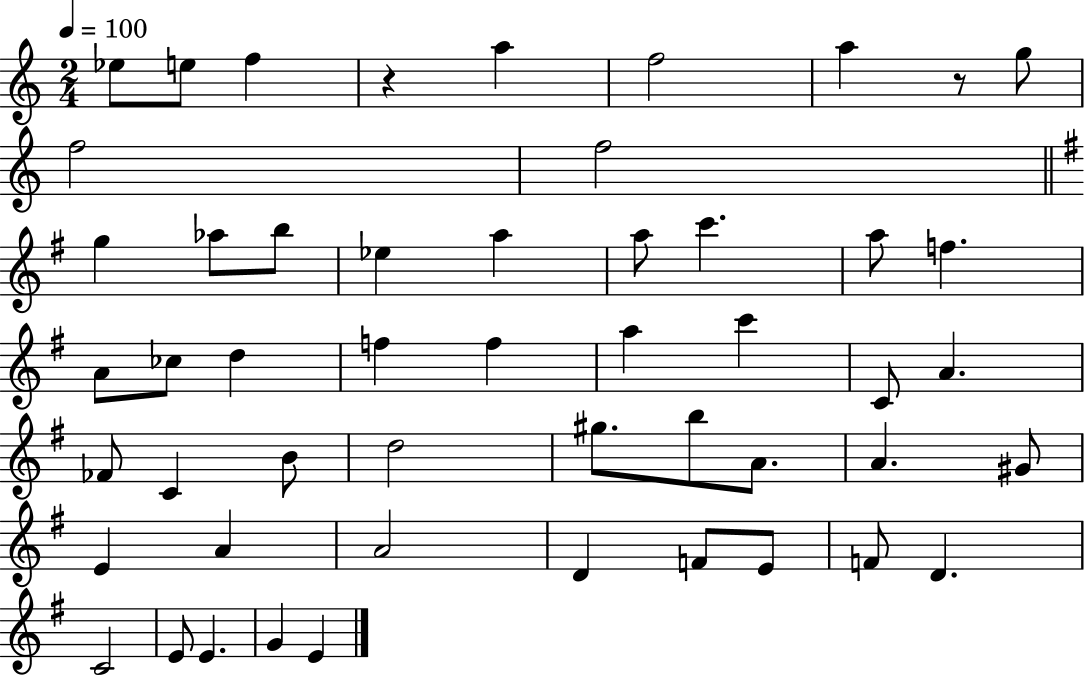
Eb5/e E5/e F5/q R/q A5/q F5/h A5/q R/e G5/e F5/h F5/h G5/q Ab5/e B5/e Eb5/q A5/q A5/e C6/q. A5/e F5/q. A4/e Cb5/e D5/q F5/q F5/q A5/q C6/q C4/e A4/q. Fb4/e C4/q B4/e D5/h G#5/e. B5/e A4/e. A4/q. G#4/e E4/q A4/q A4/h D4/q F4/e E4/e F4/e D4/q. C4/h E4/e E4/q. G4/q E4/q